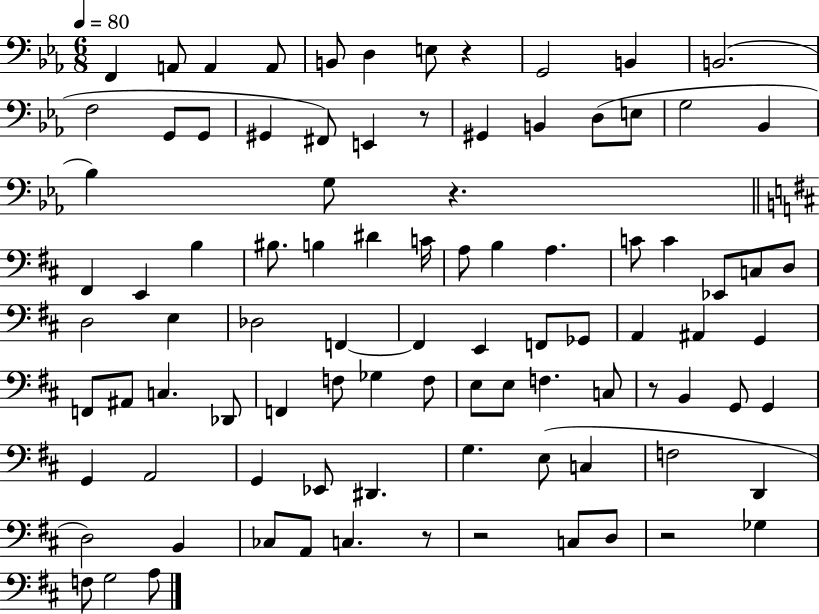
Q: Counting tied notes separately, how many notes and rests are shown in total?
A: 93